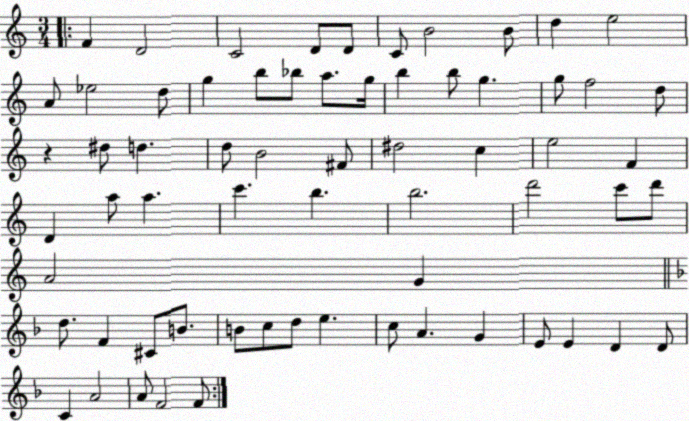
X:1
T:
M:3/4
L:1/8
K:C
|: F2 D4 | C4 D D | C B4 B | d2 e4 |
A _e4 d | g2 b _b a3/2 g/2 | b2 b g3 | g f4 d |
z2 ^d =d3 | d B4 ^F | ^d4 c2 | e4 F2 |
D2 a a3 | c'3 b3 | b6 | d'4 c' d' |
A4 G2 ||
K:F
d3/2 F2 ^C =B3/2 | =B c d e3 | c A3 G2 | E E2 D2 D |
C2 A4 | A F4 F :|